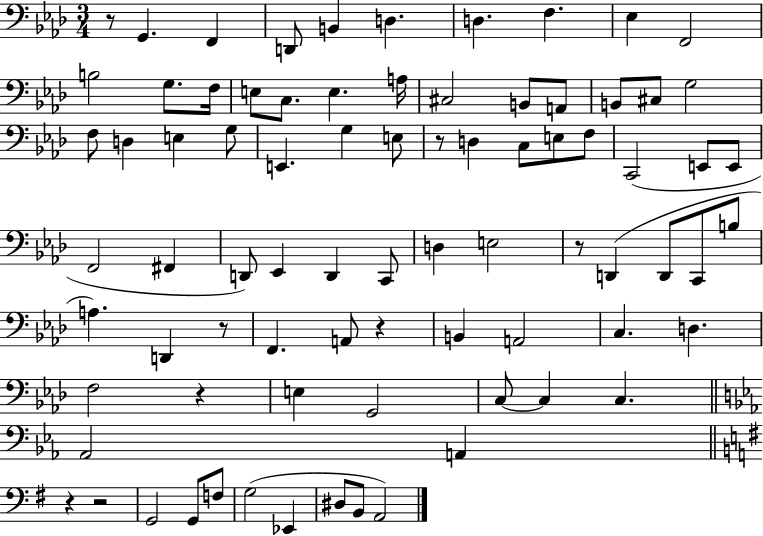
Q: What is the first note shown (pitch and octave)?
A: G2